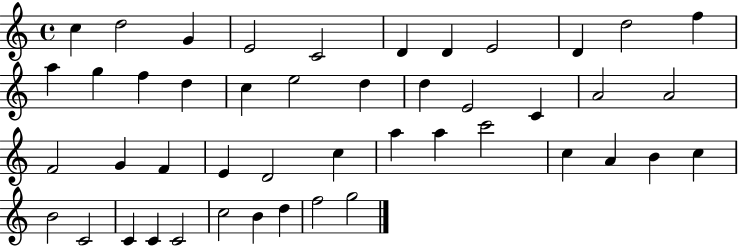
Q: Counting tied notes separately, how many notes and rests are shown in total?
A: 46